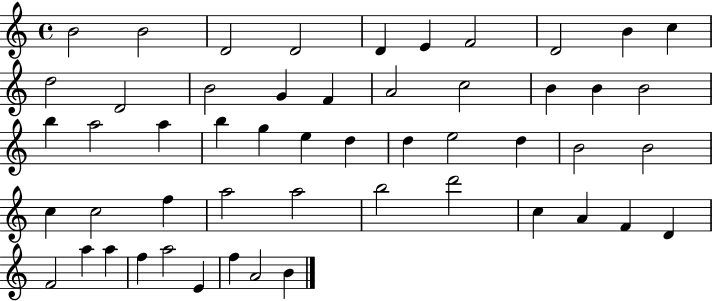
X:1
T:
M:C
L:1/8
K:C
B4 B4 | D4 D4 | D2 E2 F4 | D4 B2 c2 |
d4 D4 | B4 G2 F2 | A4 c4 | B2 B2 B4 |
b2 a4 a2 | b2 g2 e2 d2 | d2 e4 d2 | B4 B4 |
c2 c4 f2 | a4 a4 | b4 d'4 | c2 A2 F2 D2 |
F4 a2 a2 | f2 a4 E2 | f2 A4 B2 |]